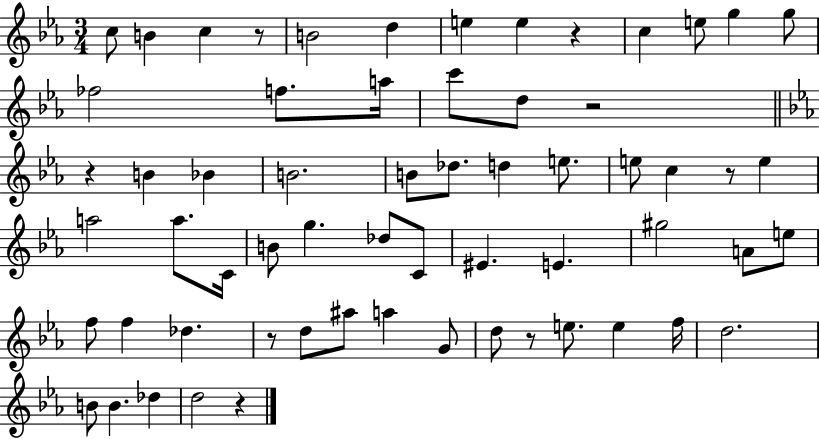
X:1
T:
M:3/4
L:1/8
K:Eb
c =B2 c2 z | =B4 d2 | =e2 =e2 z2 | c2 =e g2 g |
_f4 =f3/2 =a/2 | c' d z4 ||
K:Cm
z2 =B2 _B2 | =B6 | =B _d3/2 =d2 =e3/2 | =e c2 z =e2 |
=a4 =a3/2 C/2 | =B g3 _d C | ^E3 =E3 | ^g4 =A =e |
f f2 _d3 | z d ^a =a2 G | d z =e3/2 =e2 f/2 | d6 |
=B =B3 _d2 | d4 z2 |]